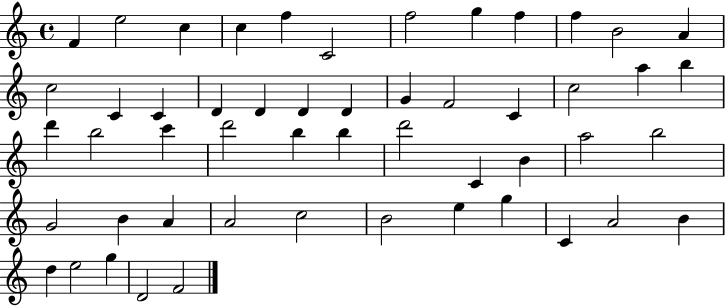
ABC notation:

X:1
T:
M:C
L:1/8
K:C
F2 e4 c2 | c2 f2 C4 | f4 g2 f2 | f2 B4 A2 |
c4 C2 C2 | D2 D2 D2 D2 | G2 F4 C2 | c4 a2 b2 |
d'2 b4 c'2 | d'4 b2 b2 | d'4 C2 B2 | a4 b4 |
G4 B2 A2 | A4 c4 | B4 e2 g2 | C2 A4 B2 |
d2 e4 g2 | D4 F4 |]